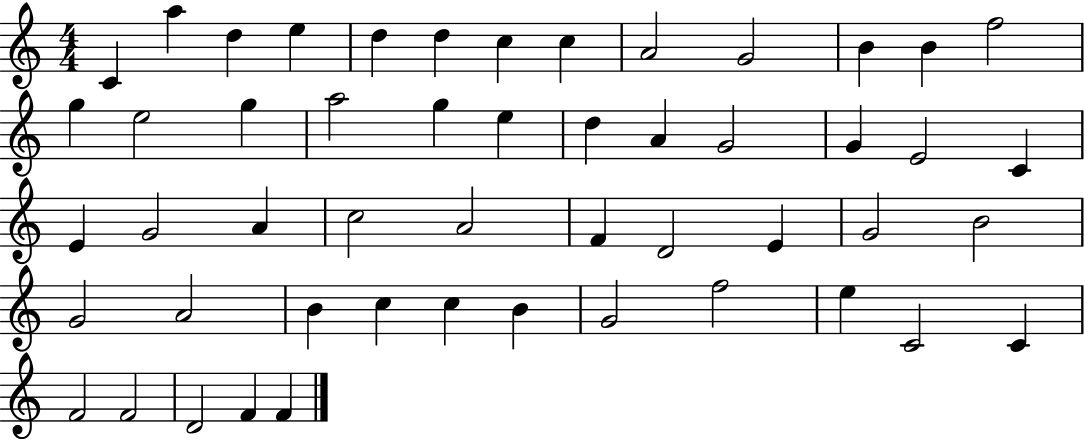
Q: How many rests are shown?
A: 0